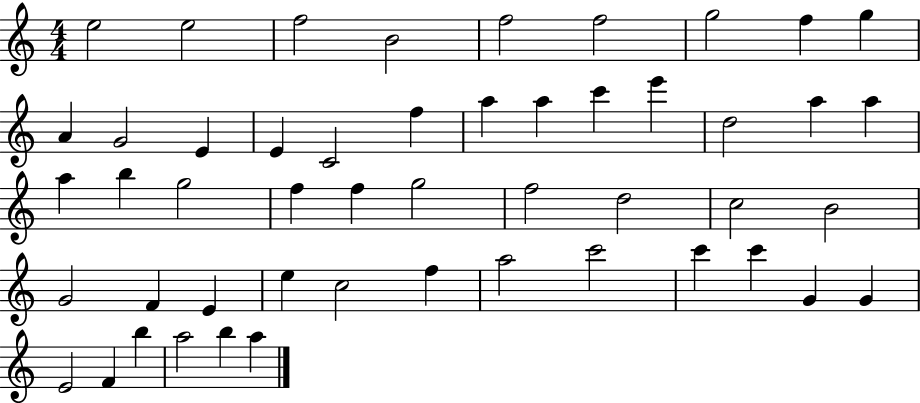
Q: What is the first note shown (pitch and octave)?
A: E5